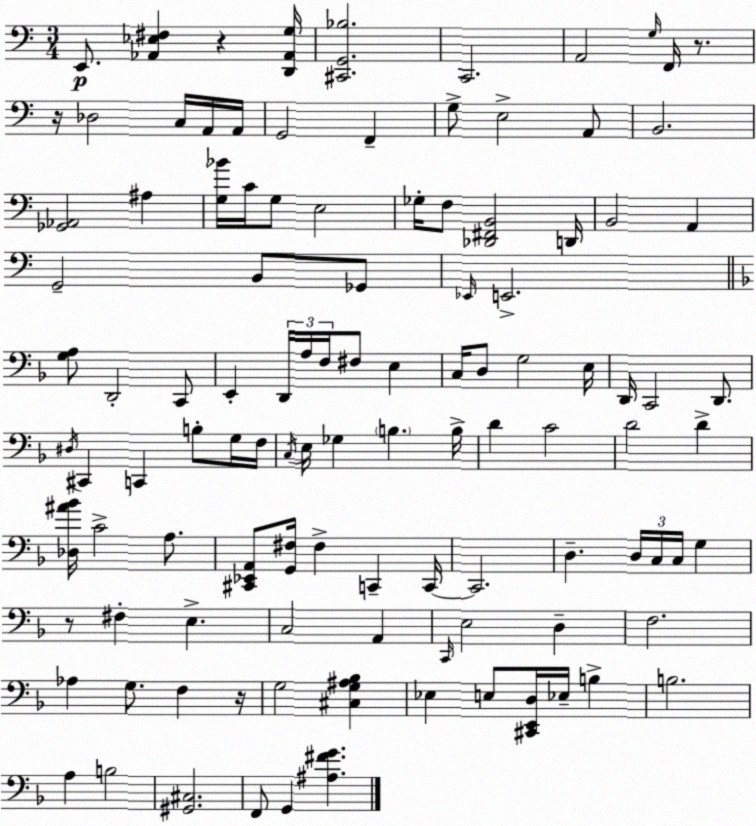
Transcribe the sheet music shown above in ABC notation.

X:1
T:
M:3/4
L:1/8
K:C clef=bass
!p!E,,3/2 [_A,,_E,^F,]2 z2 [D,,_A,,G,]/2 | [^C,,G,,_B,]6 | C,,6 | A,,4 {G,/2} F,,/2 z3/2 |
z/2 _D,4 C,/2 A,,/2 A,,/2 | G,,4 !tenuto!F,,2 | !accent!G, !accent!E,4 A,, | B,,6 |
[_G,,_A,,]4 ^A,2 | [G,_B]/2 C/2 G, E,4 | ._G,/2 F, [_D,,^F,,B,,]4 =D,,/2 | B,,4 A,,2 |
!tenuto!G,,4 B,, _G,, | {_E,,/2} !accent!=E,,6 ||
K:F clef=bass
[G,A,] .D,,4 C,, | .E,,2 (3D,,/2 A,/2 F,/2 ^F, E,2 | C,/2 D, G,4 E,/2 | D,,/2 C,,4 D,,3/2 |
{/^D,/2} ^C,,2 =C,,2 .=B, G,/2 F,/2 | {/C,/2} E,/2 _G,2 =B,3 !accent!=B,/2 | D2 C4 | D4 !accent!D2 |
[_D,^AB]/2 !accent!C4 =A,3/2 | [^C,,_E,,A,,] [G,,^F,]/2 !accent!^F,2 !tenuto!=C,,2 =C,,/2- | C,,6 | !tenuto!D,3 (3D,/2 C,/2 C,/2 G,2 |
z .^F,2 !accent!E,3 | C,4 A,,2 | {C,,/2} E,4 !tenuto!D,2 | F,6 |
_A,2 G,3/2 F,2 z/2 | G,4 [^C,G,^A,B,]2 | _E,2 =E, [^C,,=E,,D,]/2 !tenuto!_E,/2 !accent!=B,2 | =B,6 |
A,2 =B,4 | [^G,,^C,]6 | F,, G,,2 [^A,^FG]3 |]